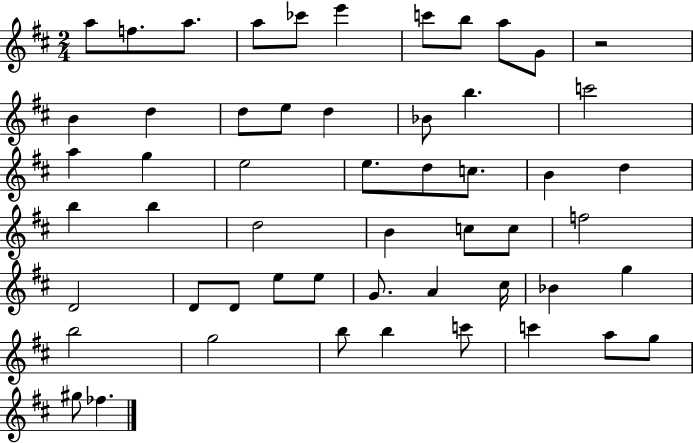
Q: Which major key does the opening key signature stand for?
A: D major